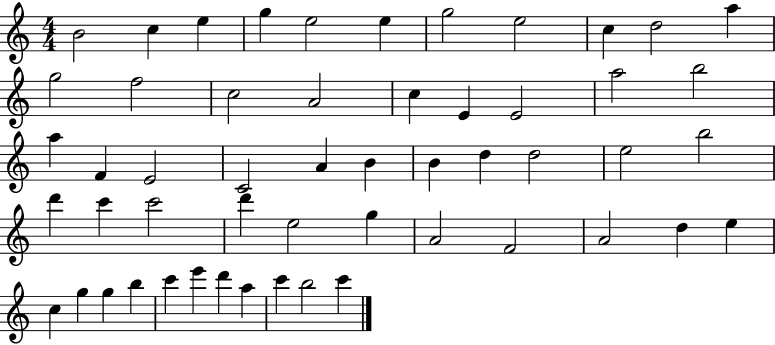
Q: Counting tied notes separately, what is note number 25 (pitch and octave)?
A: A4